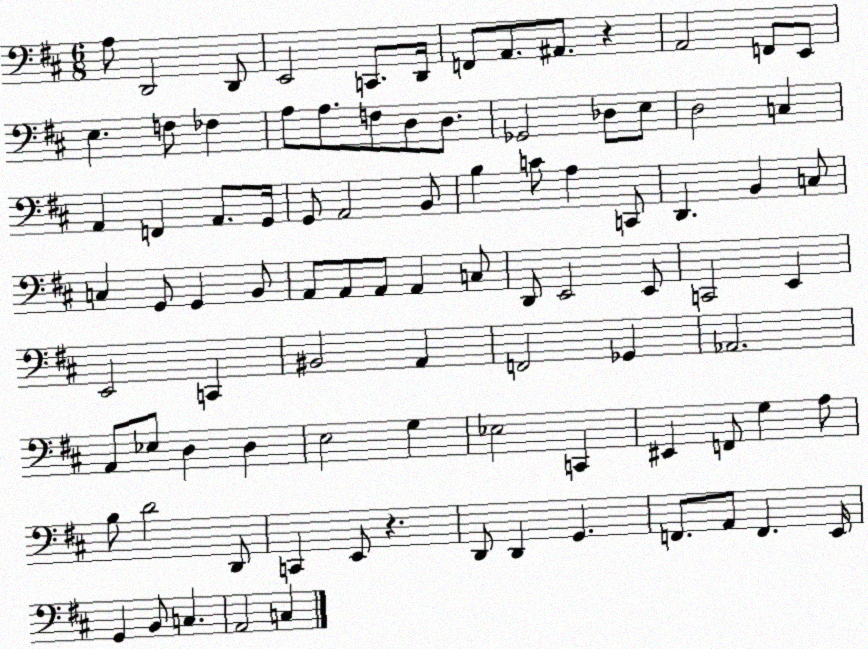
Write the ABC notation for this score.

X:1
T:
M:6/8
L:1/8
K:D clef=bass
A, D,,4 D,, | E,,4 =C,,3/2 D,,/2 | =F,, A,,3/2 ^A,,3/2 z2 | A,,4 =F,, E,, |
E,3 =F, _F,2 | A, A,3/2 =F, D, D,3/2 | _G,,4 _D, E, | D,4 =C,2 |
A,,2 =F,,2 A,,3/2 G,,/2 | G,, A,,4 B,, | B,2 =C A,2 =C,, | D,,3 B,,2 =C, |
=C,2 G,, G,,2 B,, | A,, A,, A,, A,,2 =C, | D,, E,,4 E,, | =C,,4 E,,2 |
E,,4 =C,,2 | ^B,,4 A,,2 | =F,,4 _G,,2 | _A,,6 |
A,, _E, D,2 D,2 | E,4 G,2 | _E,4 =C,,2 | ^E,,2 =F,, G,2 A, |
B, D4 D,, | =C,,2 E,, z3 | D,, D,,2 G,,3 | =F,,3/2 A,, =F,,3 E,,/2 |
G,,2 B,, =C,3 | A,,4 =C,2 |]